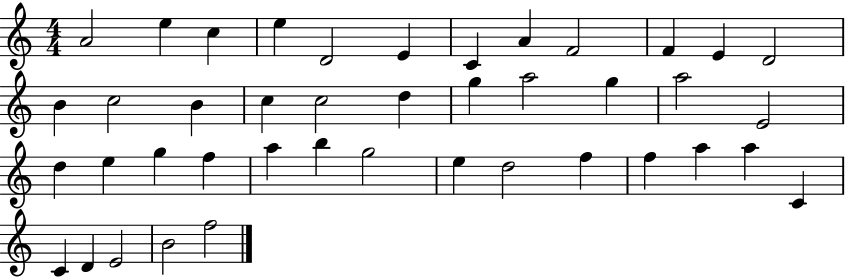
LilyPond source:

{
  \clef treble
  \numericTimeSignature
  \time 4/4
  \key c \major
  a'2 e''4 c''4 | e''4 d'2 e'4 | c'4 a'4 f'2 | f'4 e'4 d'2 | \break b'4 c''2 b'4 | c''4 c''2 d''4 | g''4 a''2 g''4 | a''2 e'2 | \break d''4 e''4 g''4 f''4 | a''4 b''4 g''2 | e''4 d''2 f''4 | f''4 a''4 a''4 c'4 | \break c'4 d'4 e'2 | b'2 f''2 | \bar "|."
}